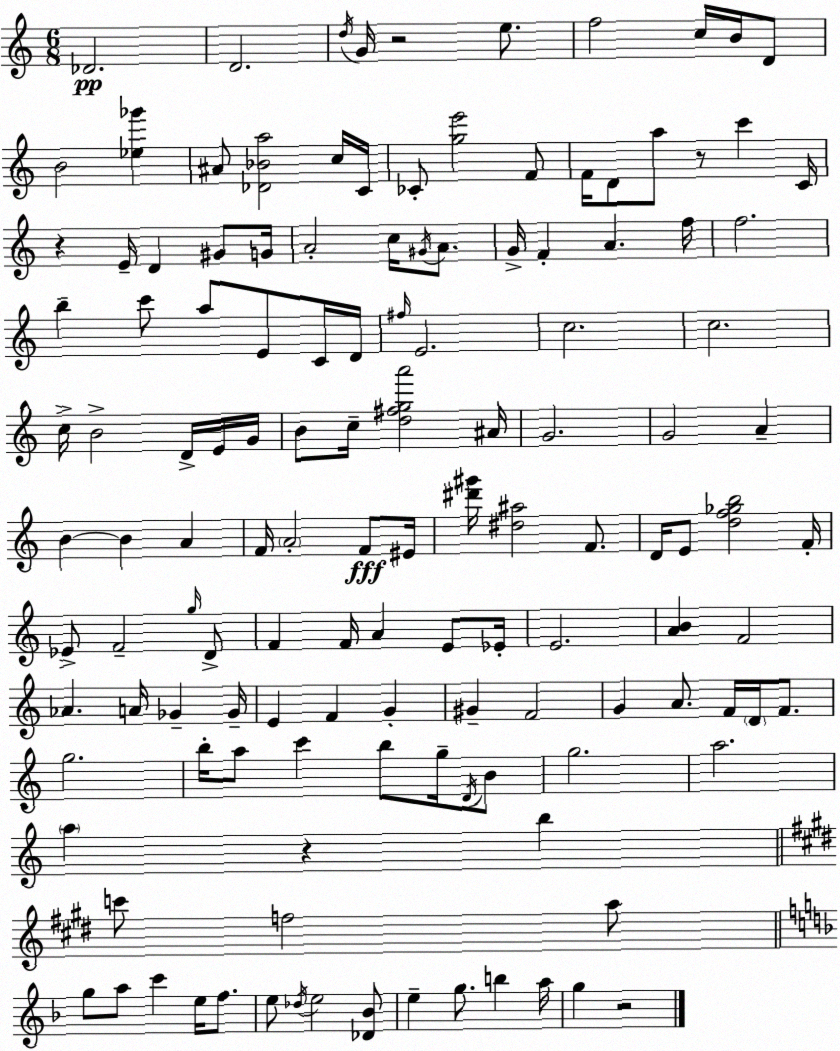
X:1
T:
M:6/8
L:1/8
K:C
!pp!_D6 | D6 | {/d/2} G/2 z4 e3/2 | f4 c/2 B/2 D |
B4 [_e_g']2 | ^A [_D_B=a]4 c/2 C/2 | ._C [ge']4 F | F/2 D a z c'2 C/2 |
z2 !tenuto!E/2 D2 ^G =G/2 | .A4 c/2 {/^G/2} A3/2 | !accent!G/2 .F2 A3 f/2 | f6 |
!tenuto!b2 c' a E C/2 D/2 | {^f/2} E6 | c6 | c6 |
!accent!c/2 !accent!B4 !accent!D/2 E/2 G/2 | B !tenuto!c/2 [d^fga']4 ^A/2 | G6 | G4 !tenuto!A2 |
B2- B2 A2 | F/2 .A4 !fff!F ^E/2 | [^d'^g']/2 [^d^a]4 F3/2 | D/2 E [df_gb]4 .F/2 |
!accent!_E !tenuto!F4 {g/2} !accent!D | F2 F/2 A2 E ._E/2 | E6 | [AB]2 F4 |
_A3 =A/2 !tenuto!_G2 !tenuto!_G/2 | E2 F2 .G2 | !tenuto!^G2 F4 | G2 A3/2 F/2 D/2 F3/2 |
g6 | .b/2 a c'2 b !tenuto!g/2 {/D/2} B | g6 | a6 |
a2 z2 b2 ||
K:E
=c' =f4 a ||
K:F
g a c'2 e/2 f3/2 | e {/_d/2} e4 [_DB] | !tenuto!e2 g3/2 =b2 a/2 | g2 z4 |]